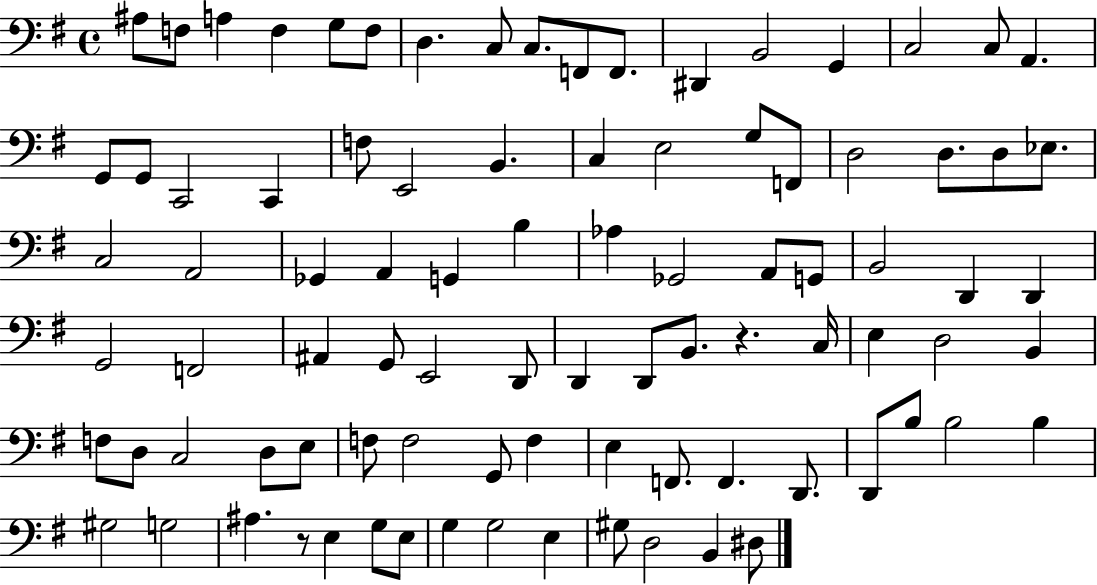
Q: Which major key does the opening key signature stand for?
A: G major